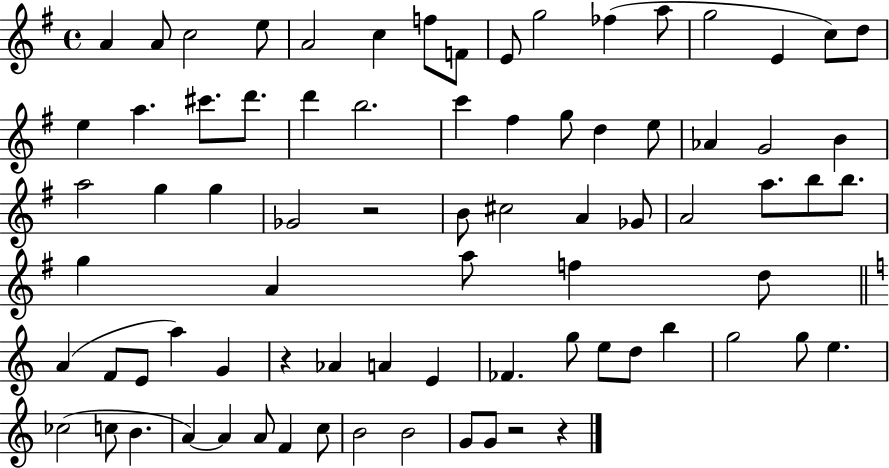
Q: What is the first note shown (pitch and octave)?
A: A4